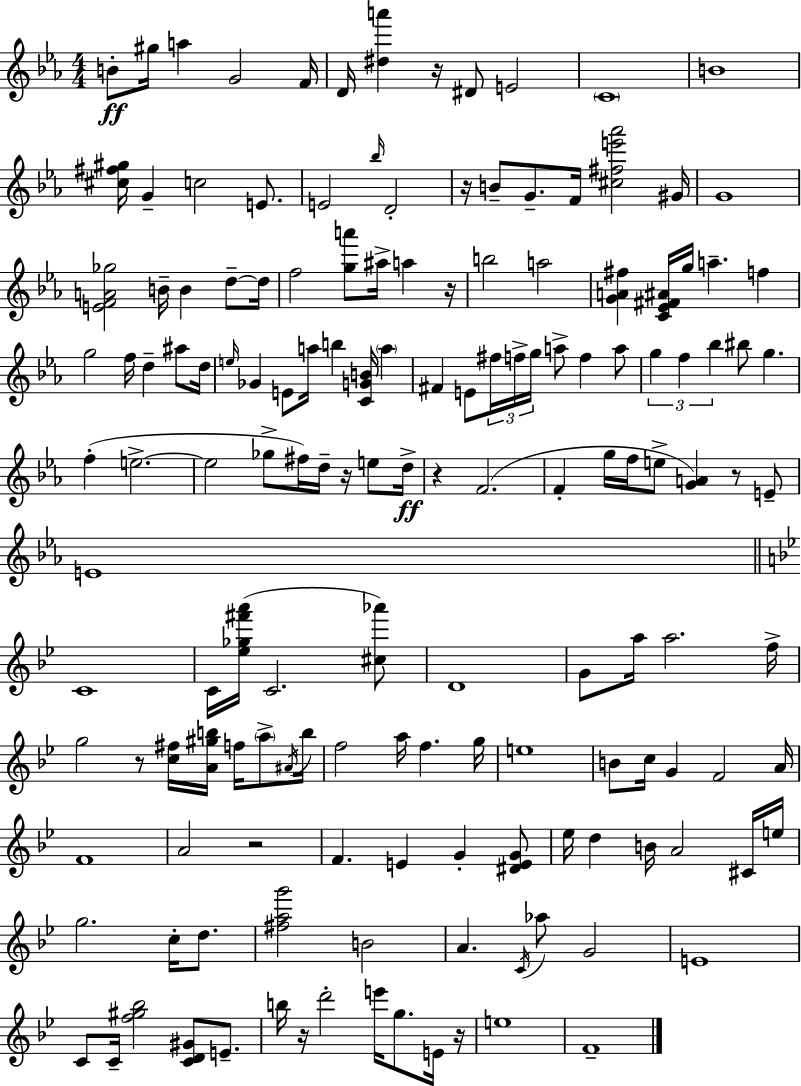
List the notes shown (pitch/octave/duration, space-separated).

B4/e G#5/s A5/q G4/h F4/s D4/s [D#5,A6]/q R/s D#4/e E4/h C4/w B4/w [C#5,F#5,G#5]/s G4/q C5/h E4/e. E4/h {Bb5/s} D4/h R/s B4/e G4/e. F4/s [C#5,F#5,E6,Ab6]/h G#4/s G4/w [E4,F4,A4,Gb5]/h B4/s B4/q D5/e D5/s F5/h [G5,A6]/e A#5/s A5/q R/s B5/h A5/h [G4,A4,F#5]/q [C4,Eb4,F#4,A#4]/s G5/s A5/q. F5/q G5/h F5/s D5/q A#5/e D5/s {E5/s} Gb4/q E4/e A5/s B5/q [C4,G4,B4]/s A5/q F#4/q E4/e 3(F#5/s F5/s G5/s) A5/e F5/q A5/e 3(G5/q F5/q Bb5/q) B#5/e G5/q. F5/q E5/h. E5/h Gb5/e F#5/s D5/s R/s E5/e D5/s R/q F4/h. F4/q G5/s F5/s E5/e [G4,A4]/q R/e E4/e E4/w C4/w C4/s [Eb5,Gb5,F#6,A6]/s C4/h. [C#5,Ab6]/e D4/w G4/e A5/s A5/h. F5/s G5/h R/e [C5,F#5]/s [A4,G#5,B5]/s F5/s A5/e {A#4/s} B5/s F5/h A5/s F5/q. G5/s E5/w B4/e C5/s G4/q F4/h A4/s F4/w A4/h R/h F4/q. E4/q G4/q [D#4,E4,G4]/e Eb5/s D5/q B4/s A4/h C#4/s E5/s G5/h. C5/s D5/e. [F#5,A5,G6]/h B4/h A4/q. {C4/s} Ab5/e G4/h E4/w C4/e C4/s [F5,G#5,Bb5]/h [C4,D4,G#4]/e E4/e. B5/s R/s D6/h E6/s G5/e. E4/s R/s E5/w F4/w